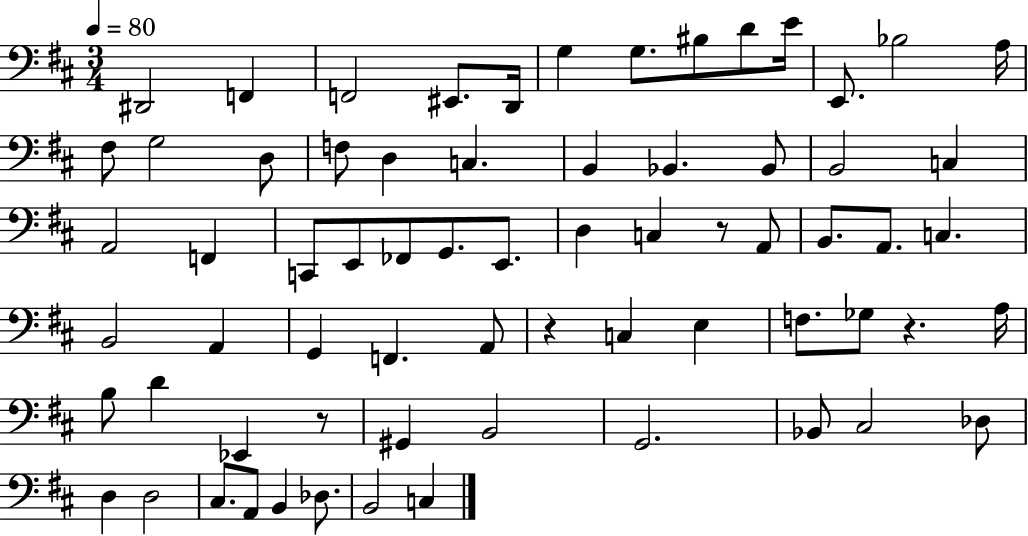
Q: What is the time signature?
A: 3/4